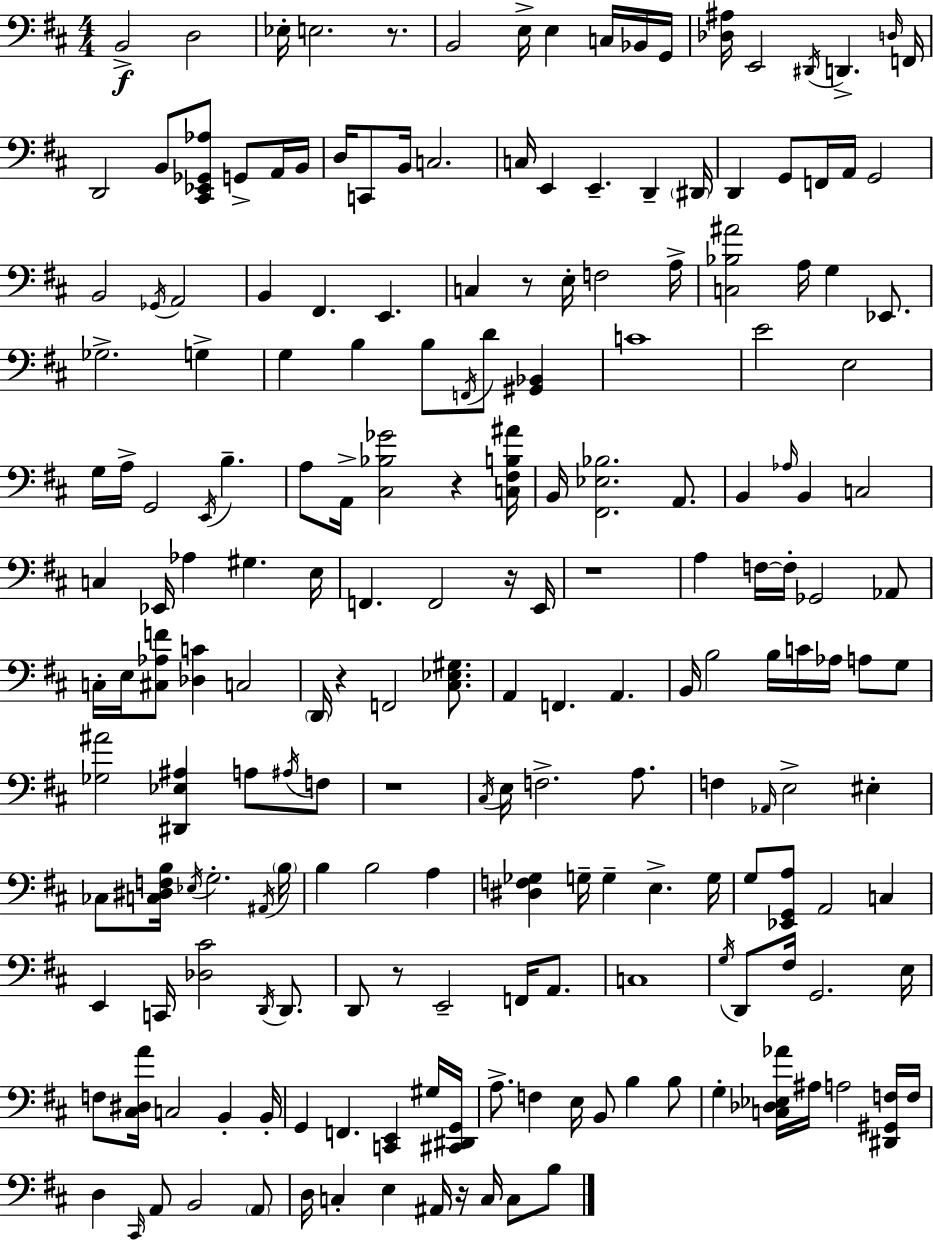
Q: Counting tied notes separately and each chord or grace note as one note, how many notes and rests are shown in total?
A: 197